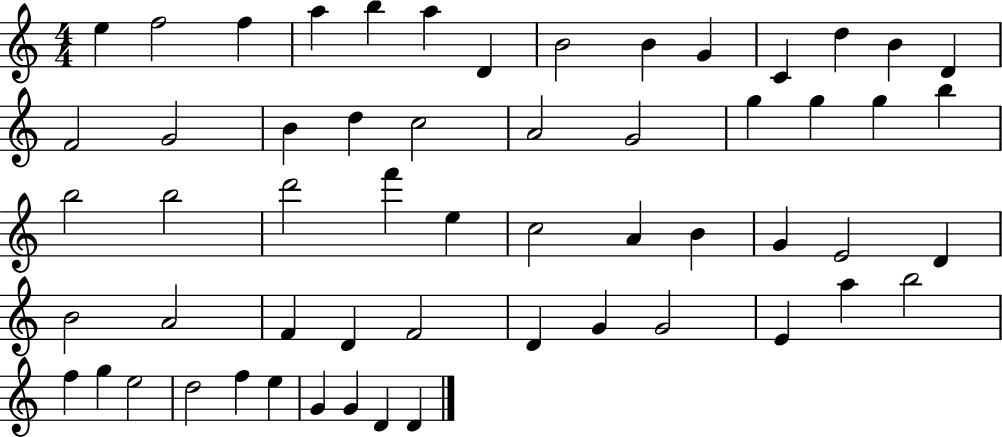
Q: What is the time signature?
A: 4/4